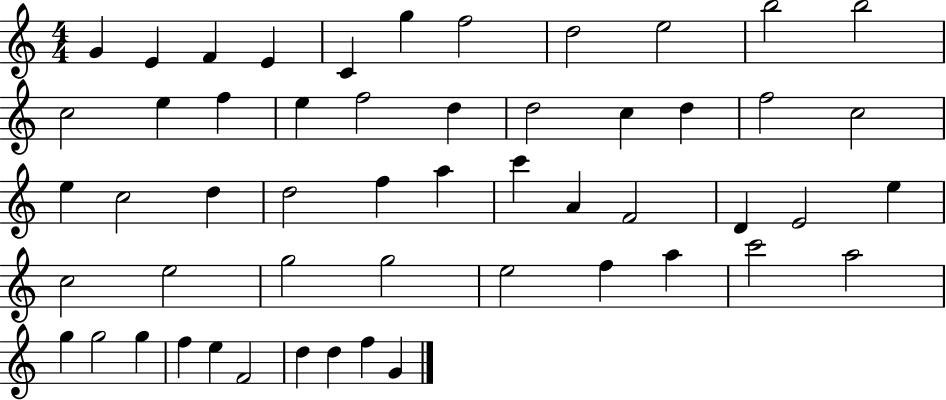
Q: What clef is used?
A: treble